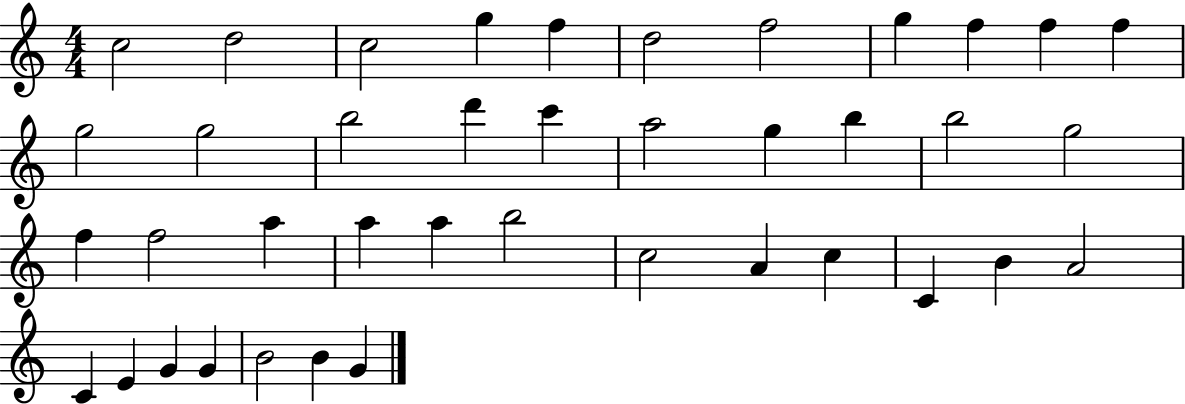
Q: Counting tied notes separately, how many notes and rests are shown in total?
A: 40